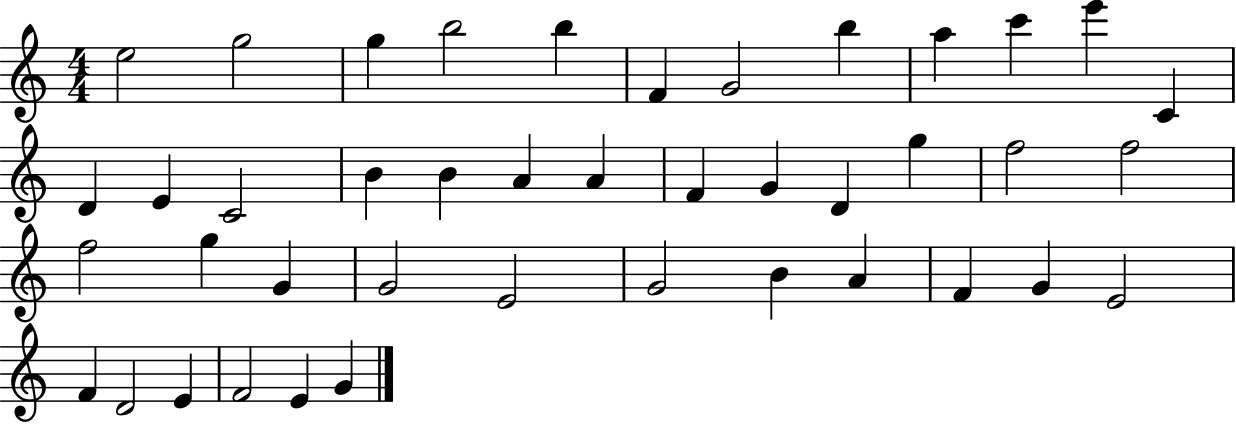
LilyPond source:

{
  \clef treble
  \numericTimeSignature
  \time 4/4
  \key c \major
  e''2 g''2 | g''4 b''2 b''4 | f'4 g'2 b''4 | a''4 c'''4 e'''4 c'4 | \break d'4 e'4 c'2 | b'4 b'4 a'4 a'4 | f'4 g'4 d'4 g''4 | f''2 f''2 | \break f''2 g''4 g'4 | g'2 e'2 | g'2 b'4 a'4 | f'4 g'4 e'2 | \break f'4 d'2 e'4 | f'2 e'4 g'4 | \bar "|."
}